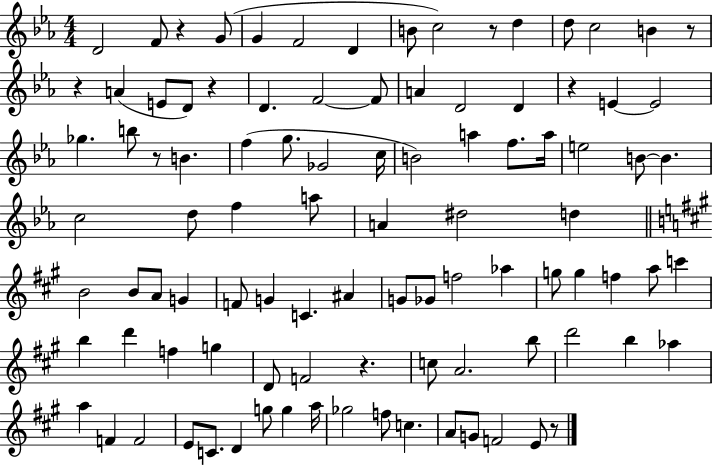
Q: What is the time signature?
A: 4/4